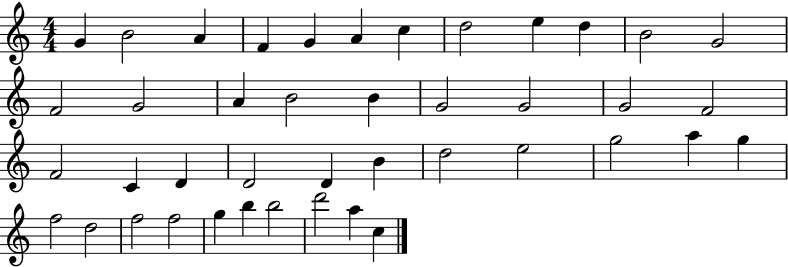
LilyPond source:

{
  \clef treble
  \numericTimeSignature
  \time 4/4
  \key c \major
  g'4 b'2 a'4 | f'4 g'4 a'4 c''4 | d''2 e''4 d''4 | b'2 g'2 | \break f'2 g'2 | a'4 b'2 b'4 | g'2 g'2 | g'2 f'2 | \break f'2 c'4 d'4 | d'2 d'4 b'4 | d''2 e''2 | g''2 a''4 g''4 | \break f''2 d''2 | f''2 f''2 | g''4 b''4 b''2 | d'''2 a''4 c''4 | \break \bar "|."
}